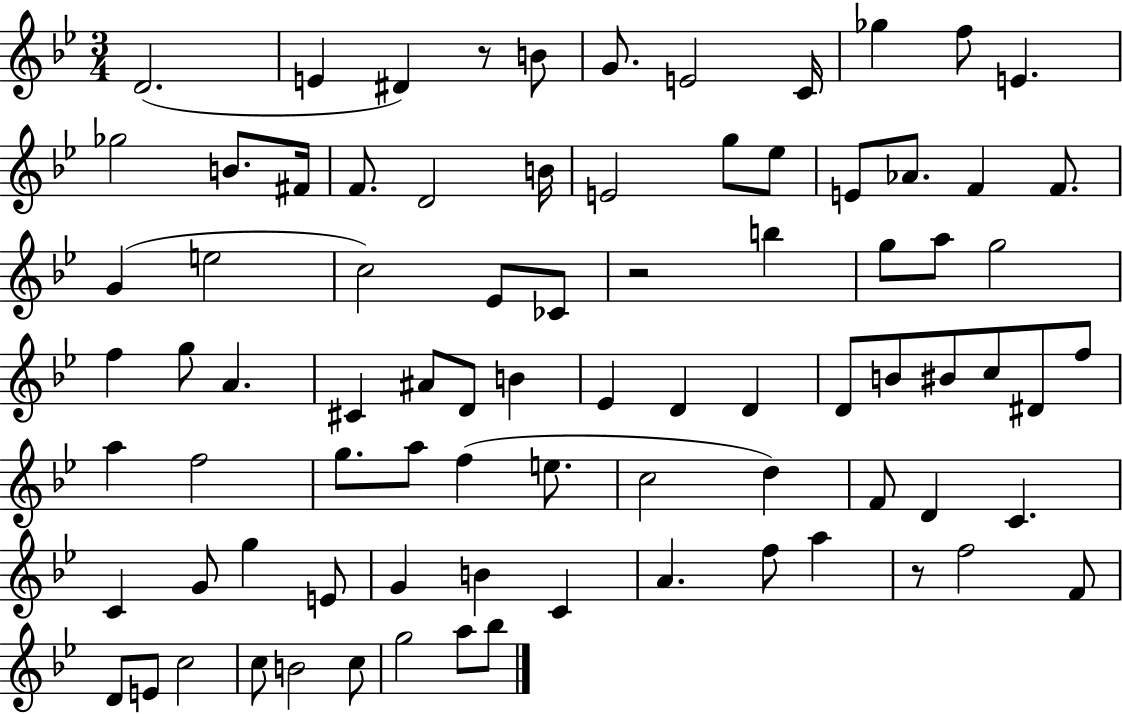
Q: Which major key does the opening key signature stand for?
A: Bb major